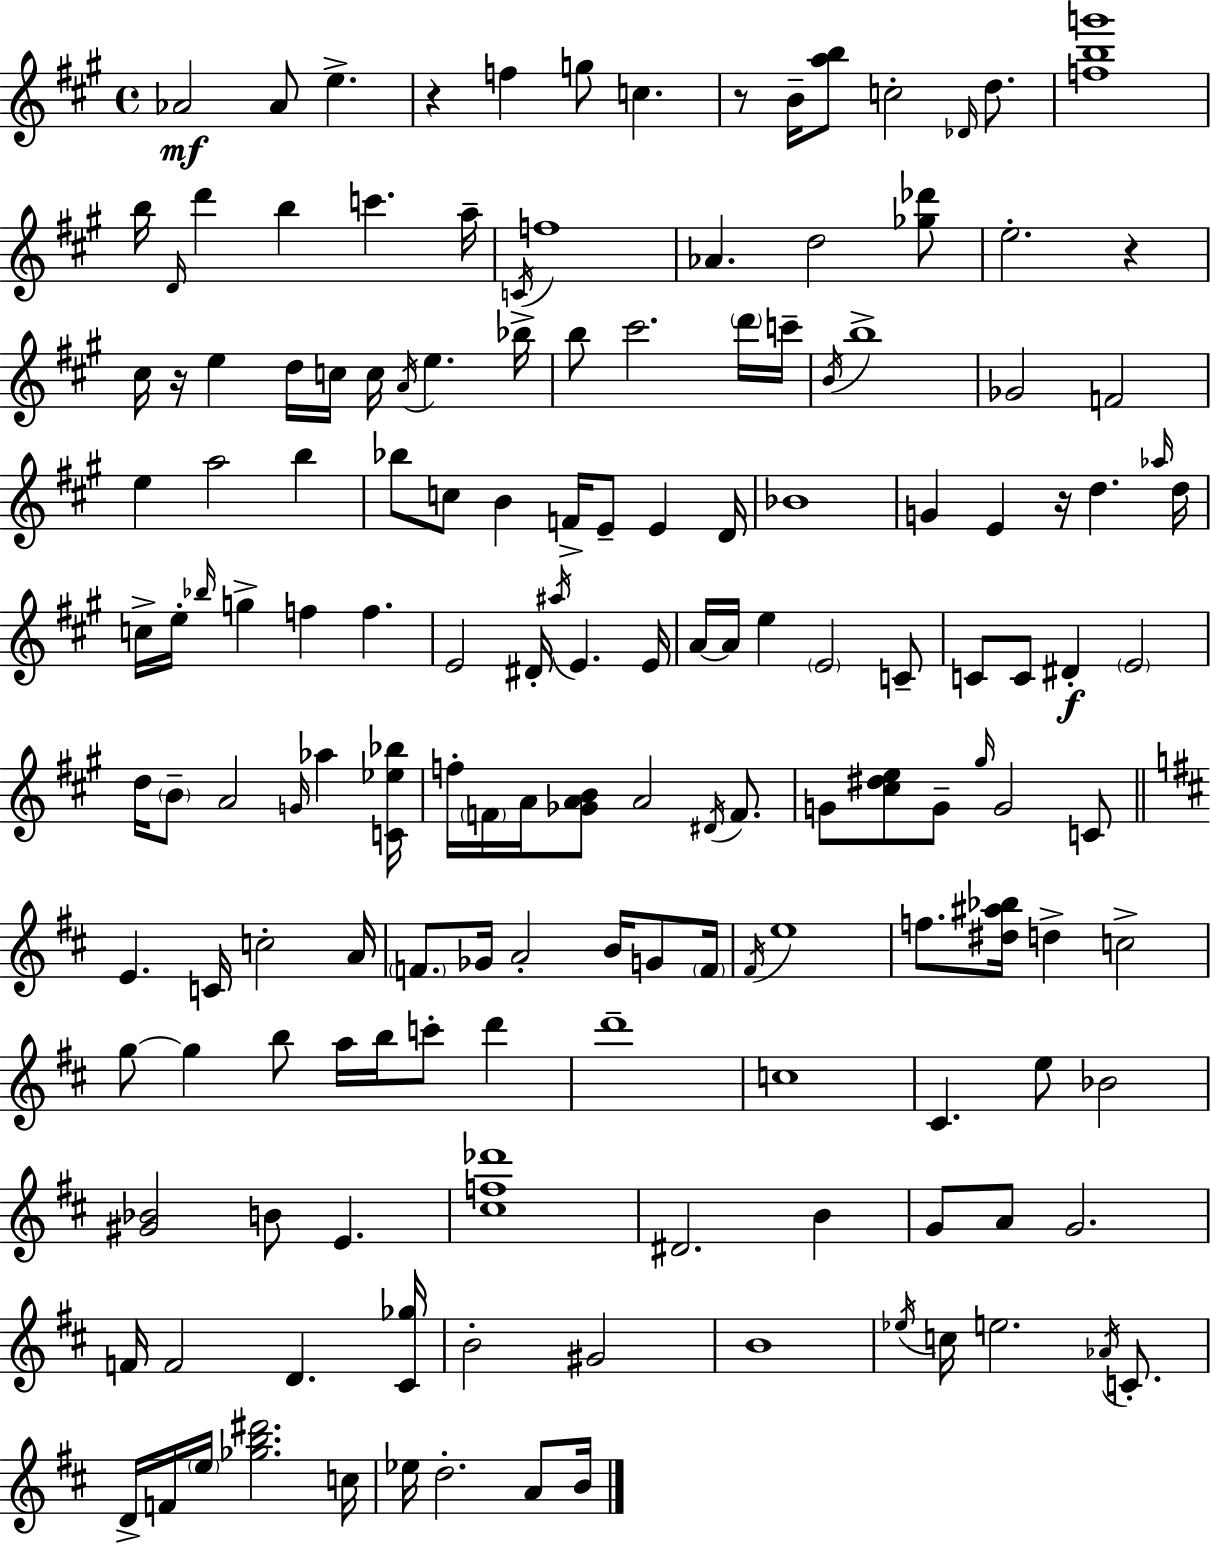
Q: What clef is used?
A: treble